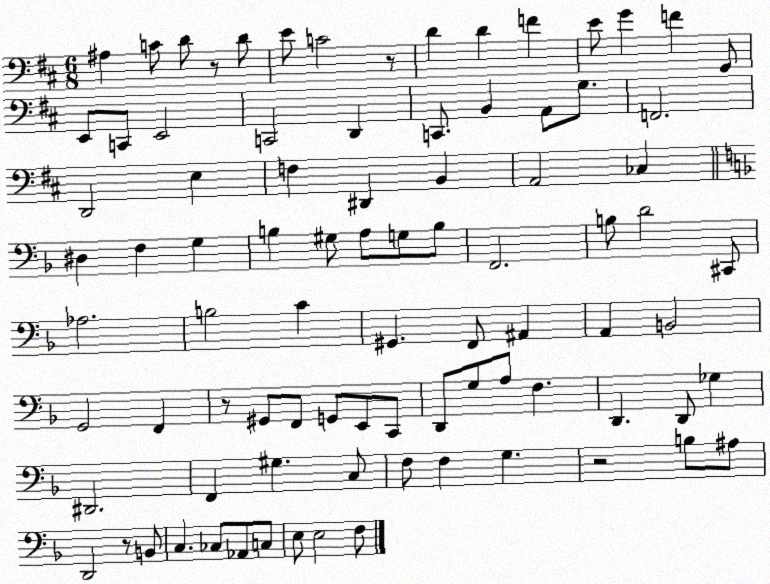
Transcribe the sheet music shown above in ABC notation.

X:1
T:
M:6/8
L:1/8
K:D clef=bass
^A,2 =C D z D | E =C4 z | D2 D2 =F2 | E G2 =F2 G,, |
E,, =C,, E,,4 | =C,,4 D,,2 | =C,,3/2 B,,2 A,, G,3/2 | =F,,6 |
D,,4 E,2 | =F,2 ^D,,2 B,,2 | A,,4 _C,2 ||
K:F clef=bass
^D,2 F,2 G,2 | =B,2 ^G, A, =G, =B, | F,,6 | =B, D4 ^C,, |
_A,6 | =B,4 C2 | ^G,,3 F,, ^A,,2 | A,,2 =B,,4 |
G,,4 F,,2 | z ^G,, F,, =G,, E,, C,, | D,, G, A, F,3 | D,,3 D,, _G,2 |
^D,,6 | F,,2 ^G,3 C, | F, F,2 G,3 | z4 =B, ^A, |
D,,4 z =B,, | C,3 _C, _A,, =C, | E, E,4 F, |]